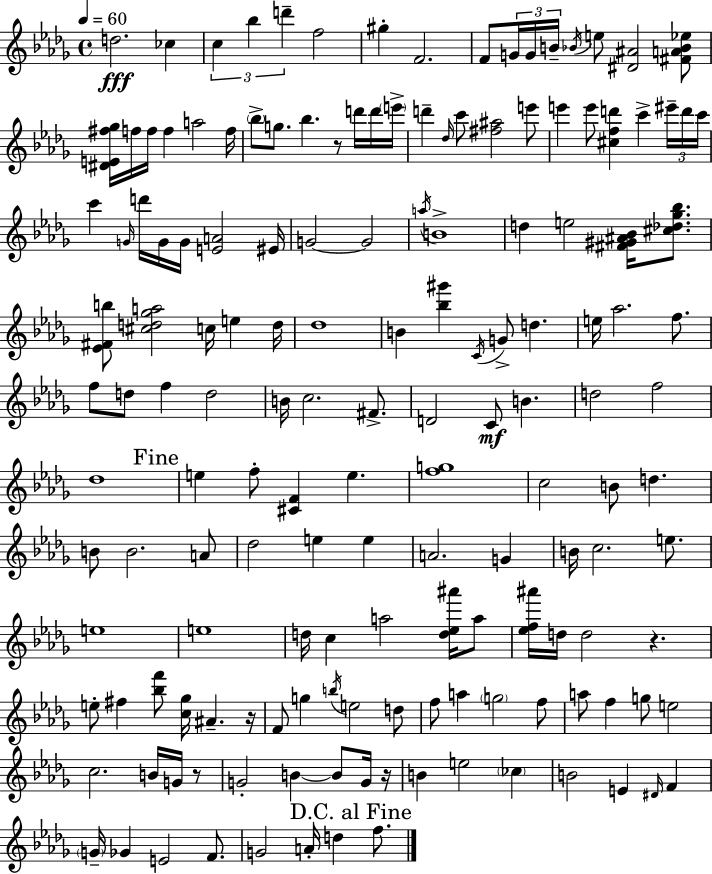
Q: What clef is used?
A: treble